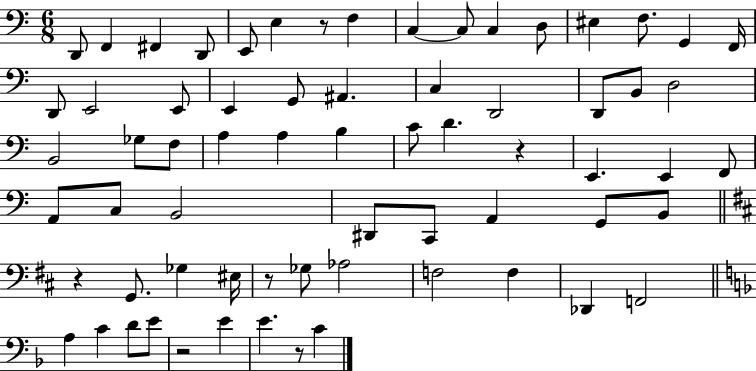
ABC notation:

X:1
T:
M:6/8
L:1/8
K:C clef=bass
D,, F,,2 ^F,,2 D,, | E,, E,2 z F,2 | C,2- C, C,2 D, | ^E,2 F,3/2 G,,2 F,,/2 |
D,, E,,4 E,, | E,,2 G,, ^A,,3 | C,2 D,,4 | D,, B,, D,4 |
B,,4 _G, F, | A,2 A,2 B,2 | C D3 z2 | E,,3 E,,2 F,, |
A,, C, B,,4 | ^D,, C,, A,,2 G,, B,, ||
K:D clef=bass
z2 G,,3/2 _G,2 ^E,/2 | z _G, _A,4 | =F,4 =F,2 | _D,,2 =F,,4 ||
K:F clef=bass
A,2 C2 D E | z4 E2 | E3 z C2 |]